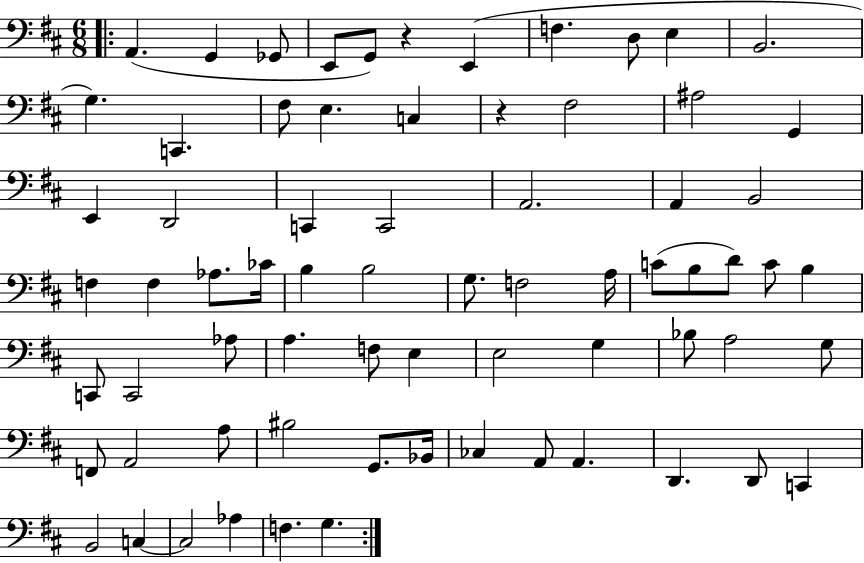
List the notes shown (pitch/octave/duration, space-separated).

A2/q. G2/q Gb2/e E2/e G2/e R/q E2/q F3/q. D3/e E3/q B2/h. G3/q. C2/q. F#3/e E3/q. C3/q R/q F#3/h A#3/h G2/q E2/q D2/h C2/q C2/h A2/h. A2/q B2/h F3/q F3/q Ab3/e. Cb4/s B3/q B3/h G3/e. F3/h A3/s C4/e B3/e D4/e C4/e B3/q C2/e C2/h Ab3/e A3/q. F3/e E3/q E3/h G3/q Bb3/e A3/h G3/e F2/e A2/h A3/e B#3/h G2/e. Bb2/s Cb3/q A2/e A2/q. D2/q. D2/e C2/q B2/h C3/q C3/h Ab3/q F3/q. G3/q.